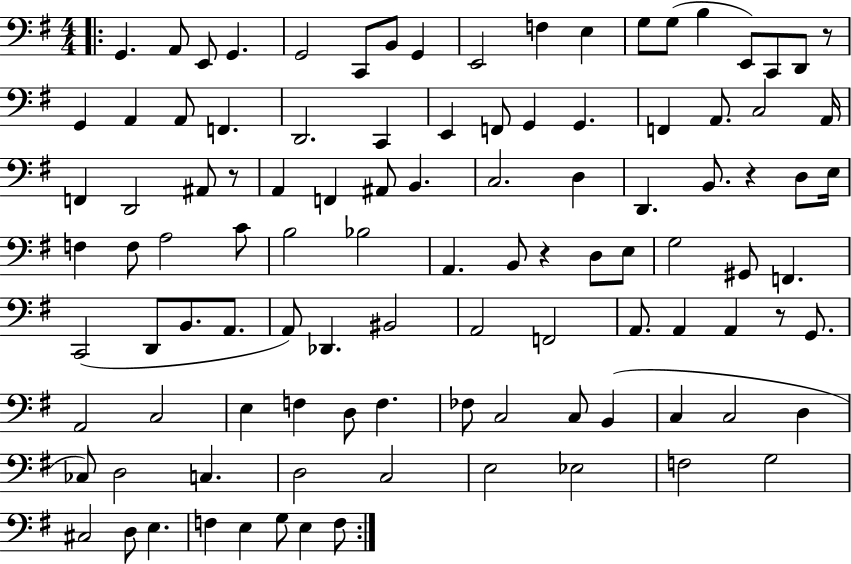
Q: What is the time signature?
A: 4/4